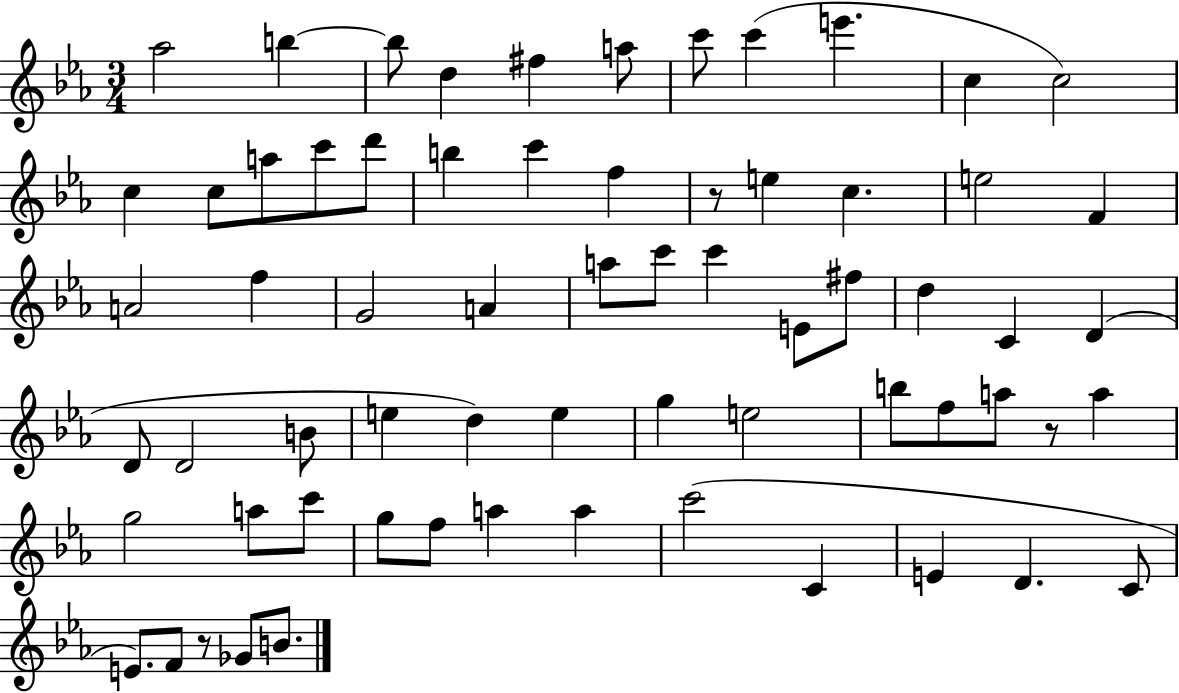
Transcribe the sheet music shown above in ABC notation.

X:1
T:
M:3/4
L:1/8
K:Eb
a4 =b2- | =b d2 ^f2 =a | c' (c'2 =e'3 | c2 c4) |
c2 c =a c' d' | =b2 c'2 f2 | z =e2 c3 | =e4 F2 |
=A4 f2 | G4 =A2 | =a c' c'2 =E ^f | d2 C2 (D2 |
D D4 =B | =e2 d2) =e2 | g2 =e4 | =b f =a z =a2 |
g4 =a c' | g f =a2 =a2 | (c'4 C2 | =E2 D3 C |
=E3/2) F z _G =B3/2 |]